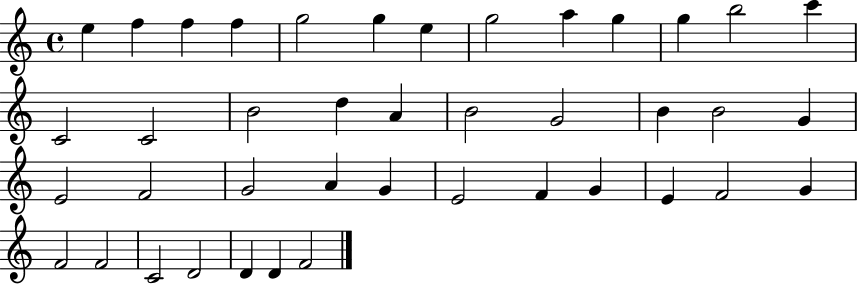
E5/q F5/q F5/q F5/q G5/h G5/q E5/q G5/h A5/q G5/q G5/q B5/h C6/q C4/h C4/h B4/h D5/q A4/q B4/h G4/h B4/q B4/h G4/q E4/h F4/h G4/h A4/q G4/q E4/h F4/q G4/q E4/q F4/h G4/q F4/h F4/h C4/h D4/h D4/q D4/q F4/h